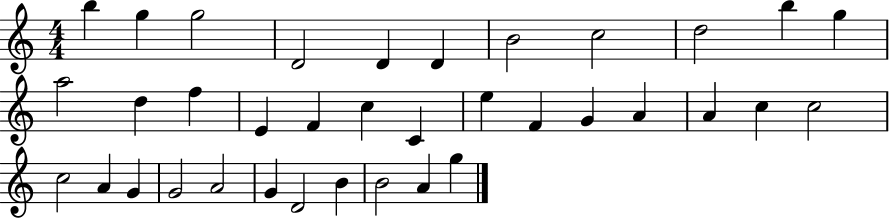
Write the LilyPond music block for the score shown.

{
  \clef treble
  \numericTimeSignature
  \time 4/4
  \key c \major
  b''4 g''4 g''2 | d'2 d'4 d'4 | b'2 c''2 | d''2 b''4 g''4 | \break a''2 d''4 f''4 | e'4 f'4 c''4 c'4 | e''4 f'4 g'4 a'4 | a'4 c''4 c''2 | \break c''2 a'4 g'4 | g'2 a'2 | g'4 d'2 b'4 | b'2 a'4 g''4 | \break \bar "|."
}